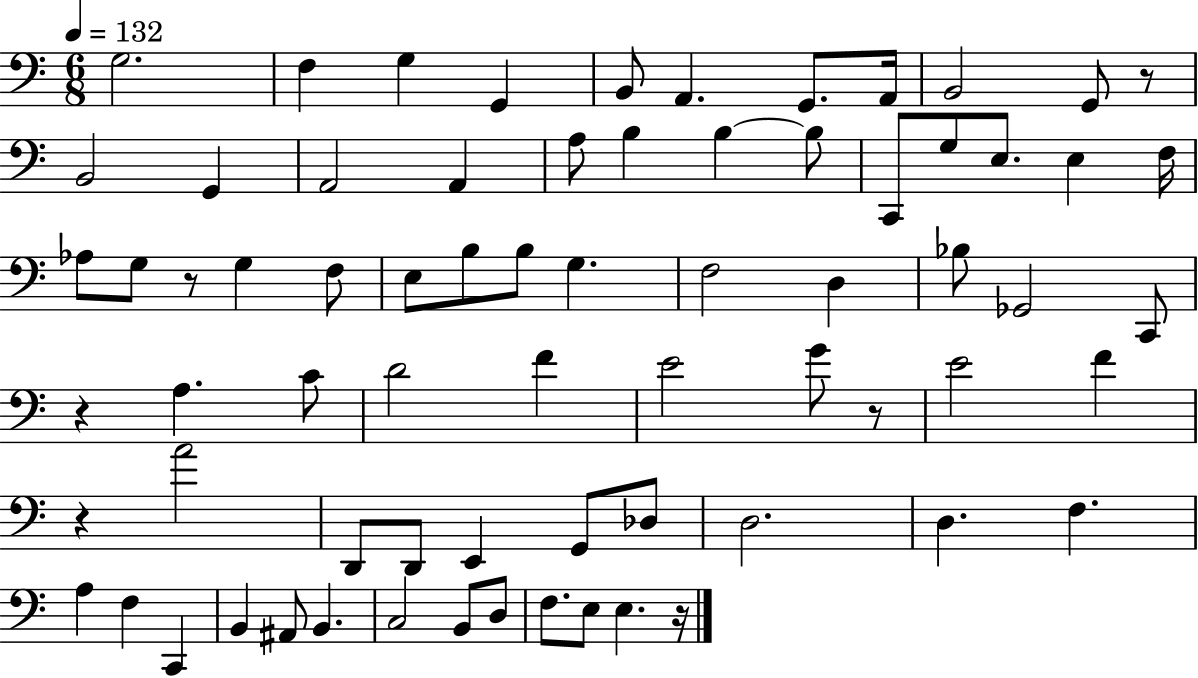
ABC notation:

X:1
T:
M:6/8
L:1/8
Q:1/4=132
K:C clef=bass
G,6 | F,2 G,2 G,,2 | B,, A,,3 G,,3/2 A,,/2 | B,,4 G,, z |
B,,4 G,,2 | A,,4 A,,2 | A, B,2 B,2- B, | C,, G, E,3/2 E,2 F,/2 |
_A, G, z G,2 F, | E, B, B, G,3 | F,4 D,2 | _B, _G,,4 C,, |
z2 A,3 C | D4 F2 | E4 G z | E4 F2 |
z2 A4 | D,, D,, E,,2 G,, _D, | D,6 | D,3 F,3 |
A,2 F,2 C,,2 | B,,2 ^A,, B,,3 | C,4 B,, D, | F,3/2 E, E,3 z/2 |]